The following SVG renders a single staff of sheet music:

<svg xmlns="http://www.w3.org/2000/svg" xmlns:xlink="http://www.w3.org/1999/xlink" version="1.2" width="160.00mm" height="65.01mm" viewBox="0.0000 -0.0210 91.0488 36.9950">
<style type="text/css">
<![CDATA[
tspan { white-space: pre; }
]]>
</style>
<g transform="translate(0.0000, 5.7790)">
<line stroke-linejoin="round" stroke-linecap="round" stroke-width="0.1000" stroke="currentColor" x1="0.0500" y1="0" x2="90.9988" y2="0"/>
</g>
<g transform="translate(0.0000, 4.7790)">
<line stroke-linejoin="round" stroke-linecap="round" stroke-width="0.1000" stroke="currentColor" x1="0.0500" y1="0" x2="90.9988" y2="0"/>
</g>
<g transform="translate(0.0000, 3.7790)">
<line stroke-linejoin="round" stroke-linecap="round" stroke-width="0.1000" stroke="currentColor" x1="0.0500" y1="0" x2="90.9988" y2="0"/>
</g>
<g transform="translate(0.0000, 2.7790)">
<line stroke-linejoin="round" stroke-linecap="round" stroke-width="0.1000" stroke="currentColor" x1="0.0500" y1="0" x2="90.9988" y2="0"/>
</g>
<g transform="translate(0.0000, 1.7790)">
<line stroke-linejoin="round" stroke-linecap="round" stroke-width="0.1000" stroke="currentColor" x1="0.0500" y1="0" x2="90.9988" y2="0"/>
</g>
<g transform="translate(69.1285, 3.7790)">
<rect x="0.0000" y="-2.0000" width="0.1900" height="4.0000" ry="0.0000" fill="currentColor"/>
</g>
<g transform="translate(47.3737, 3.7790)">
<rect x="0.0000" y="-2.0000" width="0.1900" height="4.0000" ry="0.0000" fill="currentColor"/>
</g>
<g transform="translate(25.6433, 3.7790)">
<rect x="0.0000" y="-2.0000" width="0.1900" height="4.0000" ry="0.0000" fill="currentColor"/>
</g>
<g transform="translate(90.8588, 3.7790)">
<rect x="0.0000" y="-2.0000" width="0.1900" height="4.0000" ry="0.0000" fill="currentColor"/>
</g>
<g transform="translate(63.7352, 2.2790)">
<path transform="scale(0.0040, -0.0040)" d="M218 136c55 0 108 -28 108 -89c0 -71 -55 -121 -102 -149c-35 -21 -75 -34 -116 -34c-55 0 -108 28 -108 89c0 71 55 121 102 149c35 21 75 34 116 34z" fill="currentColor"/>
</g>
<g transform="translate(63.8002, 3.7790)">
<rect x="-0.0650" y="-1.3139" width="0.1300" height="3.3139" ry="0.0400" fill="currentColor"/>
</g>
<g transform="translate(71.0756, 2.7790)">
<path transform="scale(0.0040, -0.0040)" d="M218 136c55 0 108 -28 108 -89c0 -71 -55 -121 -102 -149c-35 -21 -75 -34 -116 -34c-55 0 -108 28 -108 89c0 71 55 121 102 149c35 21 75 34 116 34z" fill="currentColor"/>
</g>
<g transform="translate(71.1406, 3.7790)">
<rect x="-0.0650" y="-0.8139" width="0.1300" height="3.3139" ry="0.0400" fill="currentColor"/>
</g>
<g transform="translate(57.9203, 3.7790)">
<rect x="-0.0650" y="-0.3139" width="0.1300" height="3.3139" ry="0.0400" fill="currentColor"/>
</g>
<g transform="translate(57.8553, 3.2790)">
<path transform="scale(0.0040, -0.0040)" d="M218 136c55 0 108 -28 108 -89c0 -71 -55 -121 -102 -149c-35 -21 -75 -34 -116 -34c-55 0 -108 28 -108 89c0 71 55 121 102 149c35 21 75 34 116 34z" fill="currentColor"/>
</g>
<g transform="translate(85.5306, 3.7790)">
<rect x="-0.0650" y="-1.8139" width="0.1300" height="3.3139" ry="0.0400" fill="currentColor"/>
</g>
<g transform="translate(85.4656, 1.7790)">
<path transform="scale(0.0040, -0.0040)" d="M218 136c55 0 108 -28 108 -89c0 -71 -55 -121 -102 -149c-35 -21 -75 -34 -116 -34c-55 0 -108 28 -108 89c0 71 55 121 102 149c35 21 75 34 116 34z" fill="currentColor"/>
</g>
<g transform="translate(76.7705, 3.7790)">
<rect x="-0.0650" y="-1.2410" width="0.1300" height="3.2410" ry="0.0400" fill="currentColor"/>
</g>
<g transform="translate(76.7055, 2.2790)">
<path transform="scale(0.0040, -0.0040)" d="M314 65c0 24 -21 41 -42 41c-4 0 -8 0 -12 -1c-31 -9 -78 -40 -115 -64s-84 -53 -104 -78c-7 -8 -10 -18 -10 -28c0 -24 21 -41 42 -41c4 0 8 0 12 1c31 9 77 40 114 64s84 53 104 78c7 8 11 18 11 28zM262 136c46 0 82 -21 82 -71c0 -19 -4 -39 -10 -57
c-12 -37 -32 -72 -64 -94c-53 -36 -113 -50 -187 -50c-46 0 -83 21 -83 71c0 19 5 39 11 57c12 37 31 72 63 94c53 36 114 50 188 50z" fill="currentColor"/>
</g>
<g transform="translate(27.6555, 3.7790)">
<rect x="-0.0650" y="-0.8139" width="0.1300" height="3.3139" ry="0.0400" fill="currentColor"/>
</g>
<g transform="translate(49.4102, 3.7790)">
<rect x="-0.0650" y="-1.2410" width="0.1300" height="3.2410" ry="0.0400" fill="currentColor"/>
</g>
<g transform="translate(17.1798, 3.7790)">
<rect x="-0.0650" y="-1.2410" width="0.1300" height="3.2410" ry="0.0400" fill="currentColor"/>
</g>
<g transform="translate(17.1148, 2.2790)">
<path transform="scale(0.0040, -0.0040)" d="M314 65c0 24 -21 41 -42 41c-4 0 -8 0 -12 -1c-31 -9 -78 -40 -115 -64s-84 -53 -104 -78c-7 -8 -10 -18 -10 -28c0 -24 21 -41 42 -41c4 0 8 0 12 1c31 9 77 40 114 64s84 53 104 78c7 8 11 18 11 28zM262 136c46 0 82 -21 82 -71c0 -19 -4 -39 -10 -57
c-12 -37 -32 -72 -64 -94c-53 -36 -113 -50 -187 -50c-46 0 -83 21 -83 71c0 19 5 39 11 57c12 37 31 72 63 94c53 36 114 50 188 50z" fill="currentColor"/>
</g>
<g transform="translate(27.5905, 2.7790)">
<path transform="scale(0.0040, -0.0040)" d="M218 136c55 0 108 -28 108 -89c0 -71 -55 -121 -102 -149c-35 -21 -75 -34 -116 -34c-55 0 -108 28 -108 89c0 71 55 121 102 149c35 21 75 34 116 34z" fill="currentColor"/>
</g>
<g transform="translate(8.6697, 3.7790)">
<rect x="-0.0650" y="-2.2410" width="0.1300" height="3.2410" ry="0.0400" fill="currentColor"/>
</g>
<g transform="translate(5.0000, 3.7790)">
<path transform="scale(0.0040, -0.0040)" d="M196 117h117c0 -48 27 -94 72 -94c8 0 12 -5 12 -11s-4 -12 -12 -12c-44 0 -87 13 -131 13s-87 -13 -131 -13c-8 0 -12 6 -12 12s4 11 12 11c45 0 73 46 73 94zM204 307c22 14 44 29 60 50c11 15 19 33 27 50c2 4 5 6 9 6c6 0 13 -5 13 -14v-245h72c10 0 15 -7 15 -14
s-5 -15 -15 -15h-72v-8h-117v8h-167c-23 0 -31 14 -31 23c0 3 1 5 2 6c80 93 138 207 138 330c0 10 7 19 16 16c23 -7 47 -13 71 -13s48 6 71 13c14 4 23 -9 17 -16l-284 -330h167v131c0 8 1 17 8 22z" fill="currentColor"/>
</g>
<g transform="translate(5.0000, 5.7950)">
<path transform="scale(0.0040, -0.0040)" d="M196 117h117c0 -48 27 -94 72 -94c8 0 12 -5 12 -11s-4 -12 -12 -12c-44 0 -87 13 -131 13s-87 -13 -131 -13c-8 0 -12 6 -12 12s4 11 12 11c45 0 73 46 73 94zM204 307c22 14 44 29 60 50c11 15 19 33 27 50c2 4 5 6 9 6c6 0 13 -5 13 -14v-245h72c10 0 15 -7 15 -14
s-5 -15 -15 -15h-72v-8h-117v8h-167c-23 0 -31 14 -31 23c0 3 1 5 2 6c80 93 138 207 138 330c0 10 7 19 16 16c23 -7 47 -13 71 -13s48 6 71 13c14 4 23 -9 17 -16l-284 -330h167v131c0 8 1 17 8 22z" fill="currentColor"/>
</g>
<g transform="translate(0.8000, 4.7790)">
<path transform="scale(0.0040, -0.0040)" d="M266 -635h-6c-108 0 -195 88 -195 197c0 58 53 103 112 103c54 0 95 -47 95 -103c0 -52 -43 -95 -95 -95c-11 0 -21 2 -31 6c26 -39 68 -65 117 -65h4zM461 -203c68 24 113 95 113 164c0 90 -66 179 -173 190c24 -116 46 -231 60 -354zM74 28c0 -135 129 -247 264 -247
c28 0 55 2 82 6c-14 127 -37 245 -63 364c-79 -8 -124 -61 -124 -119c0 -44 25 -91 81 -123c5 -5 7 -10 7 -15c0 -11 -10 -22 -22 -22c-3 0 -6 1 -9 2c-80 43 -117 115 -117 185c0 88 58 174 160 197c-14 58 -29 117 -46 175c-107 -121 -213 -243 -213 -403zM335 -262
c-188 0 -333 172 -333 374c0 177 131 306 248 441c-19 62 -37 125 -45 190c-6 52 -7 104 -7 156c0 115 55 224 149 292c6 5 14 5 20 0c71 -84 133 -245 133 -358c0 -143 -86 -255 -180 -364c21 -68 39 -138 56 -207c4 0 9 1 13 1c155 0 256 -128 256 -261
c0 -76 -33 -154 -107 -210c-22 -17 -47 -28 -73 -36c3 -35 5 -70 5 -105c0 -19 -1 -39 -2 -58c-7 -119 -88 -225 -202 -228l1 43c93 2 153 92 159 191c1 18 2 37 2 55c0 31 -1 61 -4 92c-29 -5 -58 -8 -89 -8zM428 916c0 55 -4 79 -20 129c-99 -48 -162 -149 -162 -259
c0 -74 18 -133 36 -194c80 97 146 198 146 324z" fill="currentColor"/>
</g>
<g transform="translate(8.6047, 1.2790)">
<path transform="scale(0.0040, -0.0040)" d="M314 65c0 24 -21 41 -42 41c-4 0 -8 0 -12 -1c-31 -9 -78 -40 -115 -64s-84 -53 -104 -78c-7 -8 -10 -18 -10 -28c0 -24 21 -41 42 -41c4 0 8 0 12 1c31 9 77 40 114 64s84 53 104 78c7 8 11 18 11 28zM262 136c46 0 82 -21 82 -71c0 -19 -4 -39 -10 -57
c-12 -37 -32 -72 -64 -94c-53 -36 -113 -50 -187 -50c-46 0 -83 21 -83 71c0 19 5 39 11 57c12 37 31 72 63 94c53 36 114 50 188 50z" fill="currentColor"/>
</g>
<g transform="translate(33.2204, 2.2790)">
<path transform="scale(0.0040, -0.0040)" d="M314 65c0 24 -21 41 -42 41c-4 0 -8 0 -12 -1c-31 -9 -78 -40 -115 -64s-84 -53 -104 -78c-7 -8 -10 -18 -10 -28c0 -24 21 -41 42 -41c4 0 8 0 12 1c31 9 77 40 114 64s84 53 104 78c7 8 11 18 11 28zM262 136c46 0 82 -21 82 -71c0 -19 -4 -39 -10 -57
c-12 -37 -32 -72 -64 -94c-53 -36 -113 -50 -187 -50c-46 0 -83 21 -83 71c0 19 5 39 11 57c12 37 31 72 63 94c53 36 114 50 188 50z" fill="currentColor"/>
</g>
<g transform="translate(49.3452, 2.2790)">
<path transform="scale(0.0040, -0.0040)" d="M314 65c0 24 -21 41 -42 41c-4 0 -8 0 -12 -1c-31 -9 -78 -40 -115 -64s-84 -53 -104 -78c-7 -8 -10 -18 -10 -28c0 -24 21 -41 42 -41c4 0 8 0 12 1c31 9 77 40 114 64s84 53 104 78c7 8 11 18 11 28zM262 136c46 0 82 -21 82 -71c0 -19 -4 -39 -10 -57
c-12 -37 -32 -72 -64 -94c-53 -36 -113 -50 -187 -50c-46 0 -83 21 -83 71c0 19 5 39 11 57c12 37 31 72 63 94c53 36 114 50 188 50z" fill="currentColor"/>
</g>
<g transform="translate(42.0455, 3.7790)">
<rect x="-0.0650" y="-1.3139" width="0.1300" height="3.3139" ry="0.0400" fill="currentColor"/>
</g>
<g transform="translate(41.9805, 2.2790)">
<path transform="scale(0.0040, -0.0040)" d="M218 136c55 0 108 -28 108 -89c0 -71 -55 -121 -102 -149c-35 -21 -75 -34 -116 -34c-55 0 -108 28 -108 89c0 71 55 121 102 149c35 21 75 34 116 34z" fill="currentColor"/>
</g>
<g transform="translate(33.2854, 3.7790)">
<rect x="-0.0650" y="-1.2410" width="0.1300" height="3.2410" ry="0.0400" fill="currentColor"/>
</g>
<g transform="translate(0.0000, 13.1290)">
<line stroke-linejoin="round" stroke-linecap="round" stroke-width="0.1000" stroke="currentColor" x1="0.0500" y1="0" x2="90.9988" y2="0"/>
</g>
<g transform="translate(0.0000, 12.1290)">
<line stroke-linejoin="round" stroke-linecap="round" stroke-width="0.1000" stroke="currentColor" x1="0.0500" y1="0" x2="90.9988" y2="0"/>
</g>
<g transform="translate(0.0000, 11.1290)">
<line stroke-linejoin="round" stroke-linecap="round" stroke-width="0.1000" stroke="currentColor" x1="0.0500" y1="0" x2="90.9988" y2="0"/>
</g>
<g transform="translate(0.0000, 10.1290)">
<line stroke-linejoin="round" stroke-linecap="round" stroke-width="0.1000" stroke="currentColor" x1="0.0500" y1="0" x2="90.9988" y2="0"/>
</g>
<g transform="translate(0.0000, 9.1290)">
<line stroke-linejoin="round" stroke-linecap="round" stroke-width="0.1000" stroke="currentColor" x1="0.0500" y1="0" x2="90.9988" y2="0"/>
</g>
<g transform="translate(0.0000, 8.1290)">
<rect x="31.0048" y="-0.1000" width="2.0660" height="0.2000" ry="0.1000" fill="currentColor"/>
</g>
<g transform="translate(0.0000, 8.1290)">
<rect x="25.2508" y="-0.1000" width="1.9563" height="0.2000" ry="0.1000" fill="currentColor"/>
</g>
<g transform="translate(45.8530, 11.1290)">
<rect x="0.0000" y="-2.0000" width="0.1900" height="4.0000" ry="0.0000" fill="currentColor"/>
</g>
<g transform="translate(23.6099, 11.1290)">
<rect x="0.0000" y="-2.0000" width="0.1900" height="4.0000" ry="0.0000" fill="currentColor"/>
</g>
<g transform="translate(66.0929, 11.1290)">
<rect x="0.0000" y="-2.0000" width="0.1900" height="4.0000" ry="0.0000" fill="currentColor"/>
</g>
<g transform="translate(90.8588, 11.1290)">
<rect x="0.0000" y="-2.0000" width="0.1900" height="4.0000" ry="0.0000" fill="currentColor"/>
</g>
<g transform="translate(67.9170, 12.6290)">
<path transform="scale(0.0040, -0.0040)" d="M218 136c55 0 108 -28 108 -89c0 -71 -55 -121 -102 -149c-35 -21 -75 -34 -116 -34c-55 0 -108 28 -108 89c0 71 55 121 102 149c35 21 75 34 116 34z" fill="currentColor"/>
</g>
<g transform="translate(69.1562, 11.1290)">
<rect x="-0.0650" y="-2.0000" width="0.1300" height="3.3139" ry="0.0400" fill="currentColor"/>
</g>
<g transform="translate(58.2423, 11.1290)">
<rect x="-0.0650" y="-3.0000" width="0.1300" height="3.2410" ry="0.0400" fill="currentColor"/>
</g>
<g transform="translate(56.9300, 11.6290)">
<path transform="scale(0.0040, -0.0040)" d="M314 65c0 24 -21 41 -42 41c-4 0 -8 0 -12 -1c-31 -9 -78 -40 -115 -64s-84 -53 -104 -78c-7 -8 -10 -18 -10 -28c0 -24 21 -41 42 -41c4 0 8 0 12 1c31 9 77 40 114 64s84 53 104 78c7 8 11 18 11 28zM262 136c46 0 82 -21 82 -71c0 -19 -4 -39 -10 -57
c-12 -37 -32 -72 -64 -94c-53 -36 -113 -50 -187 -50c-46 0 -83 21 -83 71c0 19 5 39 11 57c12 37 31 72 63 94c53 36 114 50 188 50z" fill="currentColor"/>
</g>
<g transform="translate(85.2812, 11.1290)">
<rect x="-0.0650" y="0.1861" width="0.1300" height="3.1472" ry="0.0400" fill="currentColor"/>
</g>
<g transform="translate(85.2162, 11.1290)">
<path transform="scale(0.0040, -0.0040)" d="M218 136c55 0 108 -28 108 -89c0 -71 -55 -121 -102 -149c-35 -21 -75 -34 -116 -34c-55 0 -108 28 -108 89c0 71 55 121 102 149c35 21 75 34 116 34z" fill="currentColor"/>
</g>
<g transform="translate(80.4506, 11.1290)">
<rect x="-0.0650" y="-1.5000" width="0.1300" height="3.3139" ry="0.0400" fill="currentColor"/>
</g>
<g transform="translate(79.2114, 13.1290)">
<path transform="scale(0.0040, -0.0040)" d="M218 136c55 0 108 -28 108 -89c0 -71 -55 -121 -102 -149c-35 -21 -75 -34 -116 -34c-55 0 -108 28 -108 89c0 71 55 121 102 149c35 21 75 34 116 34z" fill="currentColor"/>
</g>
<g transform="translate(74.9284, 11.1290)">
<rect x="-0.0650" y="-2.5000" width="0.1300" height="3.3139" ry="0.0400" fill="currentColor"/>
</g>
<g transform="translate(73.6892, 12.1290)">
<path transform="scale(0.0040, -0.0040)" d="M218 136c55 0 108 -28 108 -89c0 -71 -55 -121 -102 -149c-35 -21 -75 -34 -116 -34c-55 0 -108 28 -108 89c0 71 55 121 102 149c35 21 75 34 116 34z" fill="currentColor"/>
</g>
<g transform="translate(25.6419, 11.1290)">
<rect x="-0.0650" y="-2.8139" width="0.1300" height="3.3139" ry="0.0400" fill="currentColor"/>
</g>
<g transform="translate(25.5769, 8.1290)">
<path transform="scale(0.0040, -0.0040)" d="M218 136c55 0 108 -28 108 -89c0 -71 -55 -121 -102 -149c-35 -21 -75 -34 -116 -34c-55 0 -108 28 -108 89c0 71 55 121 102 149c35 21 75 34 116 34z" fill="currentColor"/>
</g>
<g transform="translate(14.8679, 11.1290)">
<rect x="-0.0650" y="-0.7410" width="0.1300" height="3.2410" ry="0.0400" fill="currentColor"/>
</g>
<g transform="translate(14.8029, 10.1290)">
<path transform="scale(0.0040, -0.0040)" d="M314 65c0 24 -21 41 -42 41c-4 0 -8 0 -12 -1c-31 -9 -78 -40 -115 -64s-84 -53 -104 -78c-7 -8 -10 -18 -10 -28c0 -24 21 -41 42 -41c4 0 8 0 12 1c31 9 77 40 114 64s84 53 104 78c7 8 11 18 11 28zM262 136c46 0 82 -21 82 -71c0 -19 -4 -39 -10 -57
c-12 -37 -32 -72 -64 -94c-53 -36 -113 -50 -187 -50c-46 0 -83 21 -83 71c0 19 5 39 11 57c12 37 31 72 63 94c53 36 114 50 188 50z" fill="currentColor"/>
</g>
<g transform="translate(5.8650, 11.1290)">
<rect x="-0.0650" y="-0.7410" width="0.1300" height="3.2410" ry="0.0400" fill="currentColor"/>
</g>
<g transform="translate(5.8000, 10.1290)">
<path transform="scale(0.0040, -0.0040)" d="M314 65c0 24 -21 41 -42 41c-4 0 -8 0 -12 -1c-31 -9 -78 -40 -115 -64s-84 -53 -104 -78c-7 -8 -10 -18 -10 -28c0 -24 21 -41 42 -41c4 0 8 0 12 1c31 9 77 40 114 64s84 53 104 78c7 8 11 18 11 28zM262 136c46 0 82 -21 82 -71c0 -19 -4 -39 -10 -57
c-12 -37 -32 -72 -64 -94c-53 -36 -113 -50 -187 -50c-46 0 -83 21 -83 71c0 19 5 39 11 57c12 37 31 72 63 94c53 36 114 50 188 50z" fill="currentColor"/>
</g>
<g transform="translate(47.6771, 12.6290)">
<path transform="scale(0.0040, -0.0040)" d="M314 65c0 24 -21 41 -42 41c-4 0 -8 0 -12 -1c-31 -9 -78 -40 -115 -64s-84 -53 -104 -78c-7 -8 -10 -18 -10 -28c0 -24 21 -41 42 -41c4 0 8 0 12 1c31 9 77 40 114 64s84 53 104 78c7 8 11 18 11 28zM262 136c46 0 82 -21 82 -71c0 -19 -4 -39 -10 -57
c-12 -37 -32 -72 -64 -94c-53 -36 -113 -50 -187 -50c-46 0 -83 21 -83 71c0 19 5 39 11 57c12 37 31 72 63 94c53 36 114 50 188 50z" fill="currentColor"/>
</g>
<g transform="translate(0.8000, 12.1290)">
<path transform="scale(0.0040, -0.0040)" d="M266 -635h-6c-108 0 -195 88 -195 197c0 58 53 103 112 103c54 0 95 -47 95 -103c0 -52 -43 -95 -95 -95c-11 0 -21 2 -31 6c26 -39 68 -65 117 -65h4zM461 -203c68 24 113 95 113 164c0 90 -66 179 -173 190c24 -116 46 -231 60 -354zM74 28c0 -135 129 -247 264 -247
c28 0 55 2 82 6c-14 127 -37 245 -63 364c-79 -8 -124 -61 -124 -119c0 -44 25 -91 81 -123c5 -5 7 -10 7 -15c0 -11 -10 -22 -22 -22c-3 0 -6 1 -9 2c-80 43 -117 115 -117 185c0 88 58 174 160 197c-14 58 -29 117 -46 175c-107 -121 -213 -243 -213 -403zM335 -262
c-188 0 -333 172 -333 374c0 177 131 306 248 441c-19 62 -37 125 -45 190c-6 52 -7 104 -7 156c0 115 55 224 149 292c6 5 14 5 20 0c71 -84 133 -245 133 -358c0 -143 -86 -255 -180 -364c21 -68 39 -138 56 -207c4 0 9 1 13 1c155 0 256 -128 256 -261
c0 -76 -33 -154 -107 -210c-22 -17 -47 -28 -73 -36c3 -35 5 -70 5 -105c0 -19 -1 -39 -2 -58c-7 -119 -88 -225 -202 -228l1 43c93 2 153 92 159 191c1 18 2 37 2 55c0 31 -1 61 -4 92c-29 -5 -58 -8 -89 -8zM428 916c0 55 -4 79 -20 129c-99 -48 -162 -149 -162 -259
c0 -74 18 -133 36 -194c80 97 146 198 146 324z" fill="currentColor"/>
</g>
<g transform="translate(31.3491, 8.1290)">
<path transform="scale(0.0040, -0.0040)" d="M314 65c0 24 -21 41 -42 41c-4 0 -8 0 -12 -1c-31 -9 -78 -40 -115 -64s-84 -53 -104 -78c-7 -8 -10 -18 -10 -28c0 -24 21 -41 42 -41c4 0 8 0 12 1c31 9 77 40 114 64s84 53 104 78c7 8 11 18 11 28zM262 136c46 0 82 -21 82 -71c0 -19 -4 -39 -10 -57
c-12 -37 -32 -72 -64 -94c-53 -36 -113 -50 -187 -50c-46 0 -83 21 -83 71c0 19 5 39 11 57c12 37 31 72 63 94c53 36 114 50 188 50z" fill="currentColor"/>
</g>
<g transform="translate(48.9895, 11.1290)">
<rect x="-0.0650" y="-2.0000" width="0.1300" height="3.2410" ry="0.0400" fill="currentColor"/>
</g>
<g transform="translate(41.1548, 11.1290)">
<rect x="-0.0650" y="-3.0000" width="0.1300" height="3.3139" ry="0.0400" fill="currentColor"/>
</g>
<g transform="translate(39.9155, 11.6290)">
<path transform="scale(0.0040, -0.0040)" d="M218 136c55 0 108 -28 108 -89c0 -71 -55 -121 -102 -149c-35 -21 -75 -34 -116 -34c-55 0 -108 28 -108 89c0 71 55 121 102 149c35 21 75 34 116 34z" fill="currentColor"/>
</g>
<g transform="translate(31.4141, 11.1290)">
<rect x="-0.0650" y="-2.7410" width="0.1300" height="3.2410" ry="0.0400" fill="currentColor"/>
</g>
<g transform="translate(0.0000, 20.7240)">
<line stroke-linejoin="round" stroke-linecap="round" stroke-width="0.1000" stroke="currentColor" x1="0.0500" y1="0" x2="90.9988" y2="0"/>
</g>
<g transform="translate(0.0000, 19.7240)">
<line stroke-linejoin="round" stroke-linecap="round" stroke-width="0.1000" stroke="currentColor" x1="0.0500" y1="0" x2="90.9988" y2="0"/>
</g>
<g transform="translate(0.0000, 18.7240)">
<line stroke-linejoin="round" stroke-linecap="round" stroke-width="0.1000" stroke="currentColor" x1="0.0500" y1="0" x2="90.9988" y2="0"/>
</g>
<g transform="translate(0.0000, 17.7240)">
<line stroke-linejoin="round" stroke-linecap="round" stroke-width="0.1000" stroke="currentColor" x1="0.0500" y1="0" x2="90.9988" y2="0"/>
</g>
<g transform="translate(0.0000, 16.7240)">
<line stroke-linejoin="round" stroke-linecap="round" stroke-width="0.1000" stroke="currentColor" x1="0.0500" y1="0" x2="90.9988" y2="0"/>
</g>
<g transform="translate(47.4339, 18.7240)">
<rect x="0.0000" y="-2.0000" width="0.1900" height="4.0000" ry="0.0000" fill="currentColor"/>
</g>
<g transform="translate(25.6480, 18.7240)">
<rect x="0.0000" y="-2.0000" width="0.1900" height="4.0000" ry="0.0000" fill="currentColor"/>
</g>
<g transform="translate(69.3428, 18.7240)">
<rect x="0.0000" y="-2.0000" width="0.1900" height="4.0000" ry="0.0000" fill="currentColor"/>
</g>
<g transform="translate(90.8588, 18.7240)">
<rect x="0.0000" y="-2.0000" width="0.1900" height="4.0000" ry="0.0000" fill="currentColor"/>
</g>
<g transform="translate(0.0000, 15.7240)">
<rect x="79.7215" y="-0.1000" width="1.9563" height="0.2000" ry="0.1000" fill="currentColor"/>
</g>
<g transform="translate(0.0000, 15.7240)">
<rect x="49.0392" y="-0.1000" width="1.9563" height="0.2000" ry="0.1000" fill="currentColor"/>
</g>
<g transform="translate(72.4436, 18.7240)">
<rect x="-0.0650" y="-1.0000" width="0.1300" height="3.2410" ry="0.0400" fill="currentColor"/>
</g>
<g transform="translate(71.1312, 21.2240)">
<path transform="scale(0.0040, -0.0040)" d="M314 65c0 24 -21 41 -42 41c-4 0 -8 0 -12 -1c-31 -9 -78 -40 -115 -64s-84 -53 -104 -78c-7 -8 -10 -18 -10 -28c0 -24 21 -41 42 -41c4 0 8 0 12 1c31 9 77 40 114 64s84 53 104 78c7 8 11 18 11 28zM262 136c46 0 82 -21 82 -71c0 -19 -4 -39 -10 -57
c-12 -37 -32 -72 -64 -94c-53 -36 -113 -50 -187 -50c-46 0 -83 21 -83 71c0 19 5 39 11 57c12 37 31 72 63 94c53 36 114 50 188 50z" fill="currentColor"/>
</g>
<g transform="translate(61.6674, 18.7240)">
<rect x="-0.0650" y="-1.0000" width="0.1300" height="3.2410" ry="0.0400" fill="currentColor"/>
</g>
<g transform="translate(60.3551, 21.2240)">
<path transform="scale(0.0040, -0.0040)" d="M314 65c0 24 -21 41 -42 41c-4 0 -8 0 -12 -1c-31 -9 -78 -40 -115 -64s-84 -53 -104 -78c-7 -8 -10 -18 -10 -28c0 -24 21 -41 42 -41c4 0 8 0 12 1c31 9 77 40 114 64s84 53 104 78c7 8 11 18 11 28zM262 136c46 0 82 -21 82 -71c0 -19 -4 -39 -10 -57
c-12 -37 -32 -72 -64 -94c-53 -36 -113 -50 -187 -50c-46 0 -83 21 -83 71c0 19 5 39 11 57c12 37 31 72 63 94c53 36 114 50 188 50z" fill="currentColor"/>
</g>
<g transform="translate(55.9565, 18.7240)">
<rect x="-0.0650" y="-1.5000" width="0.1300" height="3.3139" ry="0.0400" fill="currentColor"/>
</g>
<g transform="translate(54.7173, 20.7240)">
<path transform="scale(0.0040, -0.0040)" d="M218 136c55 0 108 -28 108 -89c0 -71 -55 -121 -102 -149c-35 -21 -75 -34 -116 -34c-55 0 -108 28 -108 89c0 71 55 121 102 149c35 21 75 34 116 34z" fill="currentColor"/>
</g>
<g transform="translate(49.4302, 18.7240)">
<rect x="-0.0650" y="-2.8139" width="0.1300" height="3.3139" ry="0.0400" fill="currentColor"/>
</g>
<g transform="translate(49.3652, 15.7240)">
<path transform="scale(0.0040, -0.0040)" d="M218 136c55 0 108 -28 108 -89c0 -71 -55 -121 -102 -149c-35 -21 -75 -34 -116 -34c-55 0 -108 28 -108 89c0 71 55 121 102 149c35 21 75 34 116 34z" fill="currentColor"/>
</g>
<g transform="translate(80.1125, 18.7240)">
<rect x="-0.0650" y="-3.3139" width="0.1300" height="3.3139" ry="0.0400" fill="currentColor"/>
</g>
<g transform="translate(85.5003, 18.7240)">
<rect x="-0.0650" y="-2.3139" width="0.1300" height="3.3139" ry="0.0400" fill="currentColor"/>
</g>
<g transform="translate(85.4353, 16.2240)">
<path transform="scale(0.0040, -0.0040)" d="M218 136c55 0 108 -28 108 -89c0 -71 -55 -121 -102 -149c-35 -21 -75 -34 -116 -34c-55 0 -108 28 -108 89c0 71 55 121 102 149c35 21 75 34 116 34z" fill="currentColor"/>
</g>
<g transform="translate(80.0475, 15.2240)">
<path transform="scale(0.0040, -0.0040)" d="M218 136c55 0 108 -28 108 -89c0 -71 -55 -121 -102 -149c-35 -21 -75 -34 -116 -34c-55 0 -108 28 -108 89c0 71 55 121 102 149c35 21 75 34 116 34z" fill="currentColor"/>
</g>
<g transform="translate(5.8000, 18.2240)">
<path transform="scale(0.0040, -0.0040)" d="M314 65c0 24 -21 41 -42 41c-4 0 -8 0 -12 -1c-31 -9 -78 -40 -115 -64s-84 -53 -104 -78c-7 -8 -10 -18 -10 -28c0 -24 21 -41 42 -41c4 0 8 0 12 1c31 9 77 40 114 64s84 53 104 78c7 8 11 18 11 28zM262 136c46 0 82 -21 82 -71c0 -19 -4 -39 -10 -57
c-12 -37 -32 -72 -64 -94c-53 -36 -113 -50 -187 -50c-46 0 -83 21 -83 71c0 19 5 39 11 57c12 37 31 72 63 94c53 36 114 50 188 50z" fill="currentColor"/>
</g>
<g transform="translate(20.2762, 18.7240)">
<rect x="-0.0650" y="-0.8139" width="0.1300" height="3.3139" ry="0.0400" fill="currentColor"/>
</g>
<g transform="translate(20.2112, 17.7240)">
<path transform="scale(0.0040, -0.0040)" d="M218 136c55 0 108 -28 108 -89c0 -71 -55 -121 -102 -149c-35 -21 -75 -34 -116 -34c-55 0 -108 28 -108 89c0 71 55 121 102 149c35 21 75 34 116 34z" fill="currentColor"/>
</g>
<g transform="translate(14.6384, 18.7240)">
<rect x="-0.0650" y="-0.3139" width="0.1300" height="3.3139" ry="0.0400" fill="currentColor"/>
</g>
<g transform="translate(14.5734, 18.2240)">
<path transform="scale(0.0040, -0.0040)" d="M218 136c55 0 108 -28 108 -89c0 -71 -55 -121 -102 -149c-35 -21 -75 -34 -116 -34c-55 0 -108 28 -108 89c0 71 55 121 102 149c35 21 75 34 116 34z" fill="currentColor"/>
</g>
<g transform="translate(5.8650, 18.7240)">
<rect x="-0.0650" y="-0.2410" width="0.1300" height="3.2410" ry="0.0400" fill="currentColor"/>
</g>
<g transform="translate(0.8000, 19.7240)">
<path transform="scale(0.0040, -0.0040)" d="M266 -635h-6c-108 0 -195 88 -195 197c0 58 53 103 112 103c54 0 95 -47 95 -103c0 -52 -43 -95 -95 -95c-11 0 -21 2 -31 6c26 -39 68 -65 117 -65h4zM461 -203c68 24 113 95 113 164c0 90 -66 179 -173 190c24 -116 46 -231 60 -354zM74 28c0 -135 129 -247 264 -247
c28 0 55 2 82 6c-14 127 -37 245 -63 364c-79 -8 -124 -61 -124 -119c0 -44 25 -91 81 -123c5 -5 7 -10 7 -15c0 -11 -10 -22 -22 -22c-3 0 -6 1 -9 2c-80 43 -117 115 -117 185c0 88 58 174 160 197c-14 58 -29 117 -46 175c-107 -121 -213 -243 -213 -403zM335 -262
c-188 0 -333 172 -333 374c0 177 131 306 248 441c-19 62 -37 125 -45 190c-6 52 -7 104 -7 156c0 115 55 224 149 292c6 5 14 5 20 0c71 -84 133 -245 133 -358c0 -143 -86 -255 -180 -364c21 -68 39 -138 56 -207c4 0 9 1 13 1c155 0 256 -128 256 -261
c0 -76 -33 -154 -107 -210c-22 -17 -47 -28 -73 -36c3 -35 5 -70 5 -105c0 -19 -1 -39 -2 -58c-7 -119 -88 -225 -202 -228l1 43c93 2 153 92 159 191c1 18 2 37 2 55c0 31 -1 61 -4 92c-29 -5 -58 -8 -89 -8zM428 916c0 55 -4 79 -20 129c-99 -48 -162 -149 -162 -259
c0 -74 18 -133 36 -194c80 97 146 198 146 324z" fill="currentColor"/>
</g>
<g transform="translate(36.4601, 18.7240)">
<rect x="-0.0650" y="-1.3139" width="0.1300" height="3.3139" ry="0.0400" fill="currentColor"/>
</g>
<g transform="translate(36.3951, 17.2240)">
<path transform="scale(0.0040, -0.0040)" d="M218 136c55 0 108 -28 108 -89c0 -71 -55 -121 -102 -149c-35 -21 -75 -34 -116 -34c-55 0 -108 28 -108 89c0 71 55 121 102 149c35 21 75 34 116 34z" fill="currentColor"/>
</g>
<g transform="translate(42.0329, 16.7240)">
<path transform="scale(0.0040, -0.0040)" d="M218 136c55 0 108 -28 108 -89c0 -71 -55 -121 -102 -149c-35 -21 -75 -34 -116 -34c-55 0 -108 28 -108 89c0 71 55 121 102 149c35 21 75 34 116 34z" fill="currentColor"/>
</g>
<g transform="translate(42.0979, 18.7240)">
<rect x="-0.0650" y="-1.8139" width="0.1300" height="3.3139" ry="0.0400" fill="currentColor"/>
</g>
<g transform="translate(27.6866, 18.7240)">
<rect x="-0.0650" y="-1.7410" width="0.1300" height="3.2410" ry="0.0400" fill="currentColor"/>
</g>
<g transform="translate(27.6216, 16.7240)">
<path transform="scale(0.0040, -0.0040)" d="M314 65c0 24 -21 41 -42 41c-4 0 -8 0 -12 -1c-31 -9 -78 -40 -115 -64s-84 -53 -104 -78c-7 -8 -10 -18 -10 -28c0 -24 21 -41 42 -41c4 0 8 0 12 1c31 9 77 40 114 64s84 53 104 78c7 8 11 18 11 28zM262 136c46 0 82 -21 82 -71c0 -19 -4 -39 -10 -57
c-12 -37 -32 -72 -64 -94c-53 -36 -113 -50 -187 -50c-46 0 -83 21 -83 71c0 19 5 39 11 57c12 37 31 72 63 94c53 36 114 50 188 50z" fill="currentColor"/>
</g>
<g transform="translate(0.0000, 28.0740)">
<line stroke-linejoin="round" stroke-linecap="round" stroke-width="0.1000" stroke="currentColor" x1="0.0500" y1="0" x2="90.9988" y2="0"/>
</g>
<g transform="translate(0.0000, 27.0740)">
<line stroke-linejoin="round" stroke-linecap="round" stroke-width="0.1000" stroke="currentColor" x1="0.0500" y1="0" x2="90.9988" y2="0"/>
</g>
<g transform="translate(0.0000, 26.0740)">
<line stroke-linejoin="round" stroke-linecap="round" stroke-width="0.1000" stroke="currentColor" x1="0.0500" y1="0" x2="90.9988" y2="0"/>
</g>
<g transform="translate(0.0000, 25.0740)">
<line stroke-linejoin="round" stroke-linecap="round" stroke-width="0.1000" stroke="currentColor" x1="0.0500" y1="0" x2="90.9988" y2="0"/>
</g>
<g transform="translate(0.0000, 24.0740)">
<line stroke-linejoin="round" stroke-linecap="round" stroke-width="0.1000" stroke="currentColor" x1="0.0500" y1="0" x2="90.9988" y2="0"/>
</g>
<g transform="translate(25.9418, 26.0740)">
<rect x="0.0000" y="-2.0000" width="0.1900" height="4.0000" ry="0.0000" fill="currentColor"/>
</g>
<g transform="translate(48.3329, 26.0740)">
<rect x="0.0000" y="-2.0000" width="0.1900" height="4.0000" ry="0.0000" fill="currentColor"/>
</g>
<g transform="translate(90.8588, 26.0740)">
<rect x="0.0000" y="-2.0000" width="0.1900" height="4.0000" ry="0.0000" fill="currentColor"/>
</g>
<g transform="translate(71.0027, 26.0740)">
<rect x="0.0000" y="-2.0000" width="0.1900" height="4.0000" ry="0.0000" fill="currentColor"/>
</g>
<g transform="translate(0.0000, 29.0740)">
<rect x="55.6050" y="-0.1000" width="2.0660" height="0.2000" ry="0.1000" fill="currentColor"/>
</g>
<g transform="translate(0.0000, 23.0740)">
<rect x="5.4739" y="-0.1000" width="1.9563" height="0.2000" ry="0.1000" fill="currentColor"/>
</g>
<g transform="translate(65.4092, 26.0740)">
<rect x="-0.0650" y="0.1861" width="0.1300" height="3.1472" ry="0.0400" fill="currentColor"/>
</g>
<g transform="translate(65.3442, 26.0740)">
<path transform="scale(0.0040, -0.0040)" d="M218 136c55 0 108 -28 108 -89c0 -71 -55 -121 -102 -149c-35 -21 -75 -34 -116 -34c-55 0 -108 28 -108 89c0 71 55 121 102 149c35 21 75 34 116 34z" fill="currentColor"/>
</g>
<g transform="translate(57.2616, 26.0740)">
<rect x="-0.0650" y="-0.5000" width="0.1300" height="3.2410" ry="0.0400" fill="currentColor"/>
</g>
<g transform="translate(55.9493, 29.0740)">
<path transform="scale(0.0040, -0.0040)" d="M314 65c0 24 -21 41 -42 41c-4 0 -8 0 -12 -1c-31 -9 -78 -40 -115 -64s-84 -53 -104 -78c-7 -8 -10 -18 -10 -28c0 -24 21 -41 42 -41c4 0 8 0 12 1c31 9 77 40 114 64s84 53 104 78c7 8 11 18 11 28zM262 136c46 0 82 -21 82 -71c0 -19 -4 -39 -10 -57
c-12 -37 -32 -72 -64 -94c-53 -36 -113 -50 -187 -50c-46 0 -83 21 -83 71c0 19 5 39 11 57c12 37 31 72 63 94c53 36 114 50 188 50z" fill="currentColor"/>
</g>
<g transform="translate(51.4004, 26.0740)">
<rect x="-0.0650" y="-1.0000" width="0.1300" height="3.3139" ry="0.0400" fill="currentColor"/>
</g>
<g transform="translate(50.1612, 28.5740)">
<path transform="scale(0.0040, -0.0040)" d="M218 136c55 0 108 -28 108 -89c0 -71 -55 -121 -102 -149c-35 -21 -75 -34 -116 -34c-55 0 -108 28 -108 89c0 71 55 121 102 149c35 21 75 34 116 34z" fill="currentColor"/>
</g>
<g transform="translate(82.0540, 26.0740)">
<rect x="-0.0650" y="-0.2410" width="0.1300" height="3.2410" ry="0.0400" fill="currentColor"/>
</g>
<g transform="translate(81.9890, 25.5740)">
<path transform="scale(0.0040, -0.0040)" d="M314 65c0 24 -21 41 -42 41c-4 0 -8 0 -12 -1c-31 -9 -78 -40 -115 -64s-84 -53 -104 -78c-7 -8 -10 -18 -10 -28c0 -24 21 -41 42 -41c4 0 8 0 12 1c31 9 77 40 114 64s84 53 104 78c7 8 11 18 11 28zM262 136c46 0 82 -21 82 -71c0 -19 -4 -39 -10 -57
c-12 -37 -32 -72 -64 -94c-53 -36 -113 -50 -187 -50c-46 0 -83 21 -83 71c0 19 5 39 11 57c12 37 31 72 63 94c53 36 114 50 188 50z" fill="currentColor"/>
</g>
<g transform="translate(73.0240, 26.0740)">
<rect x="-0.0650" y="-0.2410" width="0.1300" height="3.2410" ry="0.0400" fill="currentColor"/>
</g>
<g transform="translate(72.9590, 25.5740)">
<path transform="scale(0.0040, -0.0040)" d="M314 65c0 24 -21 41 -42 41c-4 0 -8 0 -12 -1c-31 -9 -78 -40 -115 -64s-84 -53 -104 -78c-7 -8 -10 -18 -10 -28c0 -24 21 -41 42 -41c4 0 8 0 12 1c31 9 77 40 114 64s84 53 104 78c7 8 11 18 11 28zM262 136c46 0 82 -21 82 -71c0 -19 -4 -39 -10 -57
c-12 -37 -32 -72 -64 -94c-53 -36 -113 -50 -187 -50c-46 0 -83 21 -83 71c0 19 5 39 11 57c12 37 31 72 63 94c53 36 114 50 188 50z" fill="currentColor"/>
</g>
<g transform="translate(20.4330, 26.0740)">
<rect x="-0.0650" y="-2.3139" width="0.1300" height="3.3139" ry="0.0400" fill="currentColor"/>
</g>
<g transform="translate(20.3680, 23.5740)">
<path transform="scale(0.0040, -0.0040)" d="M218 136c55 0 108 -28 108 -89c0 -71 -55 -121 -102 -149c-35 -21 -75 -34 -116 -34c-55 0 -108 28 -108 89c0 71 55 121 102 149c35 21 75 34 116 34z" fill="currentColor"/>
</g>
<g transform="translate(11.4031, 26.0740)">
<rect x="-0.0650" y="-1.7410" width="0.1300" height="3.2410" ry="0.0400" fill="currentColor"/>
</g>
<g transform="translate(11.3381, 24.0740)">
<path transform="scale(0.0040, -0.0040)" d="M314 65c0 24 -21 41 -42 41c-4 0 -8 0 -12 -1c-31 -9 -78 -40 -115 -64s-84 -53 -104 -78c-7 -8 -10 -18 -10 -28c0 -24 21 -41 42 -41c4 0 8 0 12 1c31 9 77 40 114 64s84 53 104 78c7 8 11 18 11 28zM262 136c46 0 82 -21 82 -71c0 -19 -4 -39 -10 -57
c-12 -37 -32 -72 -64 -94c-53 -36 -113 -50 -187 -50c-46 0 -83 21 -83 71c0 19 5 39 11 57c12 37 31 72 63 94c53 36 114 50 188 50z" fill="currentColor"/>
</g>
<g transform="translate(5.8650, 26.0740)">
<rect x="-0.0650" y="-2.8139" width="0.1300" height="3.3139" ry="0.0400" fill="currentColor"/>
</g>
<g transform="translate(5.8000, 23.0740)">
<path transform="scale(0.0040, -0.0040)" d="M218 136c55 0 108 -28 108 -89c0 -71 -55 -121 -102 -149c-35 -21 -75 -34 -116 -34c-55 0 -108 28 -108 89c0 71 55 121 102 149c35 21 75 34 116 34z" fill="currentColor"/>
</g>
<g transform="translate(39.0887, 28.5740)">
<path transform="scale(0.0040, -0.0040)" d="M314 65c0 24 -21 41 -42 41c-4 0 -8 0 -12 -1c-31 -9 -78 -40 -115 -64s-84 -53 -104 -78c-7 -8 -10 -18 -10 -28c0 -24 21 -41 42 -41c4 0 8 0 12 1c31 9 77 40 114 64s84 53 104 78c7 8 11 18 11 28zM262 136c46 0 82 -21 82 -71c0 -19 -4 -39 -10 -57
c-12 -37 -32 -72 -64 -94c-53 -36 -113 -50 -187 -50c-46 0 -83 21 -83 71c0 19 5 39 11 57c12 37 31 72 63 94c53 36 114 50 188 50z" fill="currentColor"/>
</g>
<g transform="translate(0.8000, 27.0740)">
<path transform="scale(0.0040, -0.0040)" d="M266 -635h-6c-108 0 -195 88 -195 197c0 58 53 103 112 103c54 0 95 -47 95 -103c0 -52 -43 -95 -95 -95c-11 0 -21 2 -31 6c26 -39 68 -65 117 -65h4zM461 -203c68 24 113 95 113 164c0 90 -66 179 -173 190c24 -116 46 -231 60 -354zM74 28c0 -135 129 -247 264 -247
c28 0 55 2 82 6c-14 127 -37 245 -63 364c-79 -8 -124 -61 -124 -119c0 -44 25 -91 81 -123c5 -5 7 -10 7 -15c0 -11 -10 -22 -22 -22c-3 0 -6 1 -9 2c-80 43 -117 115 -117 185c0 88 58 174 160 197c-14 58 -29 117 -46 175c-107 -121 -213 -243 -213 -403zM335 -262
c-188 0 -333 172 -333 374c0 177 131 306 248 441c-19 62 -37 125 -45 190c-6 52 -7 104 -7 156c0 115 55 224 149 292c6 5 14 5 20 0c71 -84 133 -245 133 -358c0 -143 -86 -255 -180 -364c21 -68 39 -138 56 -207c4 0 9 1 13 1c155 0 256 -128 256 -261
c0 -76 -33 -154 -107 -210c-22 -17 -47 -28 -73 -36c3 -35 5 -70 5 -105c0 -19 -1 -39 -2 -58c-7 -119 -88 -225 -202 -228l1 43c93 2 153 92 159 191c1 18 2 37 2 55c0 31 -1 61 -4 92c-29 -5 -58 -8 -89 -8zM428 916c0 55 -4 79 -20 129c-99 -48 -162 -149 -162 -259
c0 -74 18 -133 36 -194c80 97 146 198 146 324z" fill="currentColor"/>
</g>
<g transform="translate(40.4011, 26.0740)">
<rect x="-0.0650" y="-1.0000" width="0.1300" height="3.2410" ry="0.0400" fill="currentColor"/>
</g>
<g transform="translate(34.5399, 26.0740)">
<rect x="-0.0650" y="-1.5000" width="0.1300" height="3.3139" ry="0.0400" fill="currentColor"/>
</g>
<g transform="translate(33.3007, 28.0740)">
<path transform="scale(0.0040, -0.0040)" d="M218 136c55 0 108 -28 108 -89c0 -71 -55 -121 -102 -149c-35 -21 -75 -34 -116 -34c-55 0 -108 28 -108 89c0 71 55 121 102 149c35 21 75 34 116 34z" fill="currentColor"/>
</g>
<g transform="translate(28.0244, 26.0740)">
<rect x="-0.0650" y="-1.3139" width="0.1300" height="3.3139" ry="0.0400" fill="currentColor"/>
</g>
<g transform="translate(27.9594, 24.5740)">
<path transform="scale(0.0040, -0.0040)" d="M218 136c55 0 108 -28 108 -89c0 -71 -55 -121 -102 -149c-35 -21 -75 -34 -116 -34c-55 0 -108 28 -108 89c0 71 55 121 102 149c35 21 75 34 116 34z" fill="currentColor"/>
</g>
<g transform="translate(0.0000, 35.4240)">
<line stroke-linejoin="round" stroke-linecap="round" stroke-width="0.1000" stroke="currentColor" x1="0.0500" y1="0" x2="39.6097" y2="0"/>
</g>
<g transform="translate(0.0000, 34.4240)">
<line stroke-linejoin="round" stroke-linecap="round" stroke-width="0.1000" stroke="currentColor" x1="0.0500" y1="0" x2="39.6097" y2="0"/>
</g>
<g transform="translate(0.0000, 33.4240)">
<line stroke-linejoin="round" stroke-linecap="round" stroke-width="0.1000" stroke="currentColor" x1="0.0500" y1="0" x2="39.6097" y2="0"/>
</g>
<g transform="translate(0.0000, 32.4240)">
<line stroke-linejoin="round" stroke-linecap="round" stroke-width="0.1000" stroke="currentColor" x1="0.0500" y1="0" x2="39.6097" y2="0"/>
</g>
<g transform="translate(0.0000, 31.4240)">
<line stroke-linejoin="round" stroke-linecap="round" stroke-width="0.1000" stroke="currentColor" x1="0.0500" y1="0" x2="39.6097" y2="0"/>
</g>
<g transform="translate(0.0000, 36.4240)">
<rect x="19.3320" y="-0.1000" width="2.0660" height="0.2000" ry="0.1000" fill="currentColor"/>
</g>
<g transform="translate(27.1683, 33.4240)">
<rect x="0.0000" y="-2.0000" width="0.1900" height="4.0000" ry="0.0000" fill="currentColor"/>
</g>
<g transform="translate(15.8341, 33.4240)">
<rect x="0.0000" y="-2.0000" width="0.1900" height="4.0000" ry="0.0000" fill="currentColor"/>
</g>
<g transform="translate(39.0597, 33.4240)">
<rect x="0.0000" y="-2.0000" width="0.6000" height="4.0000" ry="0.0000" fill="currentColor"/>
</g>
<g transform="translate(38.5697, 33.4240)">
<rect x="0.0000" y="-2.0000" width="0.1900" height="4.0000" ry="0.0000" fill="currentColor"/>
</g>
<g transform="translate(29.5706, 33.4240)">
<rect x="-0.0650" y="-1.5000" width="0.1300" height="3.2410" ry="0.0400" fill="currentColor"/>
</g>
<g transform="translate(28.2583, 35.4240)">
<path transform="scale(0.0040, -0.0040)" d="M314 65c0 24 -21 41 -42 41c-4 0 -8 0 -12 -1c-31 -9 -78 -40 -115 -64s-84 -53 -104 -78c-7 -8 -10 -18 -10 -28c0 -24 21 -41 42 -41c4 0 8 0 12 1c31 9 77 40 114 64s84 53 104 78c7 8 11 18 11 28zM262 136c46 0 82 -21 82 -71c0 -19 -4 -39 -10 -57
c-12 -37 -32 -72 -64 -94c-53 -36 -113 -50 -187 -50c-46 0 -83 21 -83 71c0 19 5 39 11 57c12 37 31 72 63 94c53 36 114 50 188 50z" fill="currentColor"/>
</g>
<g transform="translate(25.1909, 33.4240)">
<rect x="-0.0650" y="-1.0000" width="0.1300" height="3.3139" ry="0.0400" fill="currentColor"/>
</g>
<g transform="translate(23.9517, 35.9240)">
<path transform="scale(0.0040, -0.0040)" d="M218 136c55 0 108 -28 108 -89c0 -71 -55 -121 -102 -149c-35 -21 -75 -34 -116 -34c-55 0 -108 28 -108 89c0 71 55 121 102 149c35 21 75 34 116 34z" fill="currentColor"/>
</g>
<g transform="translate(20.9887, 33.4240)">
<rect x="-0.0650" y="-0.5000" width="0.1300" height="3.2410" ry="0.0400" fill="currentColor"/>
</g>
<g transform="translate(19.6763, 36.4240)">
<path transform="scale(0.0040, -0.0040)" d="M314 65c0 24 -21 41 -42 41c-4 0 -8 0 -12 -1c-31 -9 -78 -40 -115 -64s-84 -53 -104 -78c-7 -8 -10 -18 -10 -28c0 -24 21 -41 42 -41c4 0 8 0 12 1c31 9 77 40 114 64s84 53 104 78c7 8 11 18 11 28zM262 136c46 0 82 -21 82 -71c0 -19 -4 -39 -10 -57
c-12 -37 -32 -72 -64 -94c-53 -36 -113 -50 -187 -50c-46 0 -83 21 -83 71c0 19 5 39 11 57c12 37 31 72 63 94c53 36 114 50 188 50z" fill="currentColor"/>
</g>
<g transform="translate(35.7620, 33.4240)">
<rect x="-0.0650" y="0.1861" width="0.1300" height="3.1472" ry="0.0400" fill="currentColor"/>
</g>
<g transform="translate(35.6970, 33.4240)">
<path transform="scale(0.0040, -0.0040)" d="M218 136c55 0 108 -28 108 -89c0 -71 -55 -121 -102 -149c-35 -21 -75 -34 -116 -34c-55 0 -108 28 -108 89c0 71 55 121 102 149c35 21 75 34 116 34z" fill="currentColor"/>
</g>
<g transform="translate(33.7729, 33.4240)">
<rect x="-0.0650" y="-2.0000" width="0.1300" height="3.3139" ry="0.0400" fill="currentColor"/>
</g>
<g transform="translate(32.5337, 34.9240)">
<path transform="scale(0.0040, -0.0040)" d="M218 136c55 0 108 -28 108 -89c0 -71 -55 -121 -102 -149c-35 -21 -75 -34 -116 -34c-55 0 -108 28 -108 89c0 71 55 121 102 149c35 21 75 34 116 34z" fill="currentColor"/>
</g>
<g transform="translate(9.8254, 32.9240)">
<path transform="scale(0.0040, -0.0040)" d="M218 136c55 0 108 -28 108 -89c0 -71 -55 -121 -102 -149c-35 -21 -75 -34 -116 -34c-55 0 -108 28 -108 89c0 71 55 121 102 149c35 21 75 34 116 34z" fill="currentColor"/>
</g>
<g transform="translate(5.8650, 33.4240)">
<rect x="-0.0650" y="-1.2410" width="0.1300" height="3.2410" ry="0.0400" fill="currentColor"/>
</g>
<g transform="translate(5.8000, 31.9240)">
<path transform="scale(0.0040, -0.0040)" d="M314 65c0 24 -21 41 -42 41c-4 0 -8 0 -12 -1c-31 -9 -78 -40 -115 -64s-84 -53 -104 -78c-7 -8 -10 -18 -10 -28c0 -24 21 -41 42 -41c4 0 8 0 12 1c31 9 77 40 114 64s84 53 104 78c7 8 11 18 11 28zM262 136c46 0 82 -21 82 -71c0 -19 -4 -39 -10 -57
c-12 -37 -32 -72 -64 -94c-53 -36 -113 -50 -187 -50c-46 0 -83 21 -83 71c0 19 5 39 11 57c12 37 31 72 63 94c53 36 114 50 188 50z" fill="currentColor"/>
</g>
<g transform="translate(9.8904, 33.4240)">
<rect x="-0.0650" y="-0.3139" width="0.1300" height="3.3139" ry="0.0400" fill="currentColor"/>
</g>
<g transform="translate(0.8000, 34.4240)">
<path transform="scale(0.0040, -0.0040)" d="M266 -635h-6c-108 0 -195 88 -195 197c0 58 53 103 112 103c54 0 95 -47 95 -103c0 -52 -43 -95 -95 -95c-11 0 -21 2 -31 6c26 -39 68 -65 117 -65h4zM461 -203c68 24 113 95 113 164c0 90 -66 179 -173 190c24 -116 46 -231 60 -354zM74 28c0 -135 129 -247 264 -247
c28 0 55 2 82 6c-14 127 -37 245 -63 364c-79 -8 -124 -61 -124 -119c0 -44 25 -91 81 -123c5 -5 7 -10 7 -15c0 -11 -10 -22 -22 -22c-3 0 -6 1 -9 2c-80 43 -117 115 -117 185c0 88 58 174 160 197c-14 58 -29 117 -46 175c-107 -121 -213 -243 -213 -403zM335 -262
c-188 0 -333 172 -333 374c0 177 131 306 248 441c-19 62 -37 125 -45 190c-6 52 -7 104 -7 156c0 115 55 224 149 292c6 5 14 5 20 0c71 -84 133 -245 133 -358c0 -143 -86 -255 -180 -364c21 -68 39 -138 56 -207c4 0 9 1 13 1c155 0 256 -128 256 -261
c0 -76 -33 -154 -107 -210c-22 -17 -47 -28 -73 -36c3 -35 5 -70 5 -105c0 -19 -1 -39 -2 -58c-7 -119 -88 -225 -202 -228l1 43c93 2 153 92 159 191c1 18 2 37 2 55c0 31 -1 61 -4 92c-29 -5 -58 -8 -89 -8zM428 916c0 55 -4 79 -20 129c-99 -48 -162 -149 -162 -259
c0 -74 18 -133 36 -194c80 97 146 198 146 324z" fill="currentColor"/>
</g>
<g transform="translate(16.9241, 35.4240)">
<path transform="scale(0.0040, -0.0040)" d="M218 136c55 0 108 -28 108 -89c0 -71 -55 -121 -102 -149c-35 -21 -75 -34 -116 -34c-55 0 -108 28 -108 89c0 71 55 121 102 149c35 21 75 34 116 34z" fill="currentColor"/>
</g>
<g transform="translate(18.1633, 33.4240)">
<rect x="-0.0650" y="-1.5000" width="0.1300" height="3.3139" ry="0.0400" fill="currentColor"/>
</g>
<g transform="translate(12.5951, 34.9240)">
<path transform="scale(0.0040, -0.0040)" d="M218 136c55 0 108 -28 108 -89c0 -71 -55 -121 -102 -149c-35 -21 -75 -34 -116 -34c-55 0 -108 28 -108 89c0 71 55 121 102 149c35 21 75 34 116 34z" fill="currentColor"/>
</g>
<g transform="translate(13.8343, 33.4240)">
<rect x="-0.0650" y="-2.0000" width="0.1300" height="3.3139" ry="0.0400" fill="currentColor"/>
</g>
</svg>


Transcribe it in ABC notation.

X:1
T:
M:4/4
L:1/8
K:C
g4 e4 | d2 e4 e2 | e4 c2 e2 | d2 e4 f2 |
d4 d4 | a2 a4 A2 | F4 A4 | F2 G2 E2 B2 |
c4 c2 d2 | f4 e2 f2 | a2 E2 D4 | D4 b2 g2 |
a2 f4 g2 | e2 E2 D4 | D2 C4 B2 | c4 c4 |
e4 c2 F2 | E2 C4 D2 | E4 F2 B2 |]